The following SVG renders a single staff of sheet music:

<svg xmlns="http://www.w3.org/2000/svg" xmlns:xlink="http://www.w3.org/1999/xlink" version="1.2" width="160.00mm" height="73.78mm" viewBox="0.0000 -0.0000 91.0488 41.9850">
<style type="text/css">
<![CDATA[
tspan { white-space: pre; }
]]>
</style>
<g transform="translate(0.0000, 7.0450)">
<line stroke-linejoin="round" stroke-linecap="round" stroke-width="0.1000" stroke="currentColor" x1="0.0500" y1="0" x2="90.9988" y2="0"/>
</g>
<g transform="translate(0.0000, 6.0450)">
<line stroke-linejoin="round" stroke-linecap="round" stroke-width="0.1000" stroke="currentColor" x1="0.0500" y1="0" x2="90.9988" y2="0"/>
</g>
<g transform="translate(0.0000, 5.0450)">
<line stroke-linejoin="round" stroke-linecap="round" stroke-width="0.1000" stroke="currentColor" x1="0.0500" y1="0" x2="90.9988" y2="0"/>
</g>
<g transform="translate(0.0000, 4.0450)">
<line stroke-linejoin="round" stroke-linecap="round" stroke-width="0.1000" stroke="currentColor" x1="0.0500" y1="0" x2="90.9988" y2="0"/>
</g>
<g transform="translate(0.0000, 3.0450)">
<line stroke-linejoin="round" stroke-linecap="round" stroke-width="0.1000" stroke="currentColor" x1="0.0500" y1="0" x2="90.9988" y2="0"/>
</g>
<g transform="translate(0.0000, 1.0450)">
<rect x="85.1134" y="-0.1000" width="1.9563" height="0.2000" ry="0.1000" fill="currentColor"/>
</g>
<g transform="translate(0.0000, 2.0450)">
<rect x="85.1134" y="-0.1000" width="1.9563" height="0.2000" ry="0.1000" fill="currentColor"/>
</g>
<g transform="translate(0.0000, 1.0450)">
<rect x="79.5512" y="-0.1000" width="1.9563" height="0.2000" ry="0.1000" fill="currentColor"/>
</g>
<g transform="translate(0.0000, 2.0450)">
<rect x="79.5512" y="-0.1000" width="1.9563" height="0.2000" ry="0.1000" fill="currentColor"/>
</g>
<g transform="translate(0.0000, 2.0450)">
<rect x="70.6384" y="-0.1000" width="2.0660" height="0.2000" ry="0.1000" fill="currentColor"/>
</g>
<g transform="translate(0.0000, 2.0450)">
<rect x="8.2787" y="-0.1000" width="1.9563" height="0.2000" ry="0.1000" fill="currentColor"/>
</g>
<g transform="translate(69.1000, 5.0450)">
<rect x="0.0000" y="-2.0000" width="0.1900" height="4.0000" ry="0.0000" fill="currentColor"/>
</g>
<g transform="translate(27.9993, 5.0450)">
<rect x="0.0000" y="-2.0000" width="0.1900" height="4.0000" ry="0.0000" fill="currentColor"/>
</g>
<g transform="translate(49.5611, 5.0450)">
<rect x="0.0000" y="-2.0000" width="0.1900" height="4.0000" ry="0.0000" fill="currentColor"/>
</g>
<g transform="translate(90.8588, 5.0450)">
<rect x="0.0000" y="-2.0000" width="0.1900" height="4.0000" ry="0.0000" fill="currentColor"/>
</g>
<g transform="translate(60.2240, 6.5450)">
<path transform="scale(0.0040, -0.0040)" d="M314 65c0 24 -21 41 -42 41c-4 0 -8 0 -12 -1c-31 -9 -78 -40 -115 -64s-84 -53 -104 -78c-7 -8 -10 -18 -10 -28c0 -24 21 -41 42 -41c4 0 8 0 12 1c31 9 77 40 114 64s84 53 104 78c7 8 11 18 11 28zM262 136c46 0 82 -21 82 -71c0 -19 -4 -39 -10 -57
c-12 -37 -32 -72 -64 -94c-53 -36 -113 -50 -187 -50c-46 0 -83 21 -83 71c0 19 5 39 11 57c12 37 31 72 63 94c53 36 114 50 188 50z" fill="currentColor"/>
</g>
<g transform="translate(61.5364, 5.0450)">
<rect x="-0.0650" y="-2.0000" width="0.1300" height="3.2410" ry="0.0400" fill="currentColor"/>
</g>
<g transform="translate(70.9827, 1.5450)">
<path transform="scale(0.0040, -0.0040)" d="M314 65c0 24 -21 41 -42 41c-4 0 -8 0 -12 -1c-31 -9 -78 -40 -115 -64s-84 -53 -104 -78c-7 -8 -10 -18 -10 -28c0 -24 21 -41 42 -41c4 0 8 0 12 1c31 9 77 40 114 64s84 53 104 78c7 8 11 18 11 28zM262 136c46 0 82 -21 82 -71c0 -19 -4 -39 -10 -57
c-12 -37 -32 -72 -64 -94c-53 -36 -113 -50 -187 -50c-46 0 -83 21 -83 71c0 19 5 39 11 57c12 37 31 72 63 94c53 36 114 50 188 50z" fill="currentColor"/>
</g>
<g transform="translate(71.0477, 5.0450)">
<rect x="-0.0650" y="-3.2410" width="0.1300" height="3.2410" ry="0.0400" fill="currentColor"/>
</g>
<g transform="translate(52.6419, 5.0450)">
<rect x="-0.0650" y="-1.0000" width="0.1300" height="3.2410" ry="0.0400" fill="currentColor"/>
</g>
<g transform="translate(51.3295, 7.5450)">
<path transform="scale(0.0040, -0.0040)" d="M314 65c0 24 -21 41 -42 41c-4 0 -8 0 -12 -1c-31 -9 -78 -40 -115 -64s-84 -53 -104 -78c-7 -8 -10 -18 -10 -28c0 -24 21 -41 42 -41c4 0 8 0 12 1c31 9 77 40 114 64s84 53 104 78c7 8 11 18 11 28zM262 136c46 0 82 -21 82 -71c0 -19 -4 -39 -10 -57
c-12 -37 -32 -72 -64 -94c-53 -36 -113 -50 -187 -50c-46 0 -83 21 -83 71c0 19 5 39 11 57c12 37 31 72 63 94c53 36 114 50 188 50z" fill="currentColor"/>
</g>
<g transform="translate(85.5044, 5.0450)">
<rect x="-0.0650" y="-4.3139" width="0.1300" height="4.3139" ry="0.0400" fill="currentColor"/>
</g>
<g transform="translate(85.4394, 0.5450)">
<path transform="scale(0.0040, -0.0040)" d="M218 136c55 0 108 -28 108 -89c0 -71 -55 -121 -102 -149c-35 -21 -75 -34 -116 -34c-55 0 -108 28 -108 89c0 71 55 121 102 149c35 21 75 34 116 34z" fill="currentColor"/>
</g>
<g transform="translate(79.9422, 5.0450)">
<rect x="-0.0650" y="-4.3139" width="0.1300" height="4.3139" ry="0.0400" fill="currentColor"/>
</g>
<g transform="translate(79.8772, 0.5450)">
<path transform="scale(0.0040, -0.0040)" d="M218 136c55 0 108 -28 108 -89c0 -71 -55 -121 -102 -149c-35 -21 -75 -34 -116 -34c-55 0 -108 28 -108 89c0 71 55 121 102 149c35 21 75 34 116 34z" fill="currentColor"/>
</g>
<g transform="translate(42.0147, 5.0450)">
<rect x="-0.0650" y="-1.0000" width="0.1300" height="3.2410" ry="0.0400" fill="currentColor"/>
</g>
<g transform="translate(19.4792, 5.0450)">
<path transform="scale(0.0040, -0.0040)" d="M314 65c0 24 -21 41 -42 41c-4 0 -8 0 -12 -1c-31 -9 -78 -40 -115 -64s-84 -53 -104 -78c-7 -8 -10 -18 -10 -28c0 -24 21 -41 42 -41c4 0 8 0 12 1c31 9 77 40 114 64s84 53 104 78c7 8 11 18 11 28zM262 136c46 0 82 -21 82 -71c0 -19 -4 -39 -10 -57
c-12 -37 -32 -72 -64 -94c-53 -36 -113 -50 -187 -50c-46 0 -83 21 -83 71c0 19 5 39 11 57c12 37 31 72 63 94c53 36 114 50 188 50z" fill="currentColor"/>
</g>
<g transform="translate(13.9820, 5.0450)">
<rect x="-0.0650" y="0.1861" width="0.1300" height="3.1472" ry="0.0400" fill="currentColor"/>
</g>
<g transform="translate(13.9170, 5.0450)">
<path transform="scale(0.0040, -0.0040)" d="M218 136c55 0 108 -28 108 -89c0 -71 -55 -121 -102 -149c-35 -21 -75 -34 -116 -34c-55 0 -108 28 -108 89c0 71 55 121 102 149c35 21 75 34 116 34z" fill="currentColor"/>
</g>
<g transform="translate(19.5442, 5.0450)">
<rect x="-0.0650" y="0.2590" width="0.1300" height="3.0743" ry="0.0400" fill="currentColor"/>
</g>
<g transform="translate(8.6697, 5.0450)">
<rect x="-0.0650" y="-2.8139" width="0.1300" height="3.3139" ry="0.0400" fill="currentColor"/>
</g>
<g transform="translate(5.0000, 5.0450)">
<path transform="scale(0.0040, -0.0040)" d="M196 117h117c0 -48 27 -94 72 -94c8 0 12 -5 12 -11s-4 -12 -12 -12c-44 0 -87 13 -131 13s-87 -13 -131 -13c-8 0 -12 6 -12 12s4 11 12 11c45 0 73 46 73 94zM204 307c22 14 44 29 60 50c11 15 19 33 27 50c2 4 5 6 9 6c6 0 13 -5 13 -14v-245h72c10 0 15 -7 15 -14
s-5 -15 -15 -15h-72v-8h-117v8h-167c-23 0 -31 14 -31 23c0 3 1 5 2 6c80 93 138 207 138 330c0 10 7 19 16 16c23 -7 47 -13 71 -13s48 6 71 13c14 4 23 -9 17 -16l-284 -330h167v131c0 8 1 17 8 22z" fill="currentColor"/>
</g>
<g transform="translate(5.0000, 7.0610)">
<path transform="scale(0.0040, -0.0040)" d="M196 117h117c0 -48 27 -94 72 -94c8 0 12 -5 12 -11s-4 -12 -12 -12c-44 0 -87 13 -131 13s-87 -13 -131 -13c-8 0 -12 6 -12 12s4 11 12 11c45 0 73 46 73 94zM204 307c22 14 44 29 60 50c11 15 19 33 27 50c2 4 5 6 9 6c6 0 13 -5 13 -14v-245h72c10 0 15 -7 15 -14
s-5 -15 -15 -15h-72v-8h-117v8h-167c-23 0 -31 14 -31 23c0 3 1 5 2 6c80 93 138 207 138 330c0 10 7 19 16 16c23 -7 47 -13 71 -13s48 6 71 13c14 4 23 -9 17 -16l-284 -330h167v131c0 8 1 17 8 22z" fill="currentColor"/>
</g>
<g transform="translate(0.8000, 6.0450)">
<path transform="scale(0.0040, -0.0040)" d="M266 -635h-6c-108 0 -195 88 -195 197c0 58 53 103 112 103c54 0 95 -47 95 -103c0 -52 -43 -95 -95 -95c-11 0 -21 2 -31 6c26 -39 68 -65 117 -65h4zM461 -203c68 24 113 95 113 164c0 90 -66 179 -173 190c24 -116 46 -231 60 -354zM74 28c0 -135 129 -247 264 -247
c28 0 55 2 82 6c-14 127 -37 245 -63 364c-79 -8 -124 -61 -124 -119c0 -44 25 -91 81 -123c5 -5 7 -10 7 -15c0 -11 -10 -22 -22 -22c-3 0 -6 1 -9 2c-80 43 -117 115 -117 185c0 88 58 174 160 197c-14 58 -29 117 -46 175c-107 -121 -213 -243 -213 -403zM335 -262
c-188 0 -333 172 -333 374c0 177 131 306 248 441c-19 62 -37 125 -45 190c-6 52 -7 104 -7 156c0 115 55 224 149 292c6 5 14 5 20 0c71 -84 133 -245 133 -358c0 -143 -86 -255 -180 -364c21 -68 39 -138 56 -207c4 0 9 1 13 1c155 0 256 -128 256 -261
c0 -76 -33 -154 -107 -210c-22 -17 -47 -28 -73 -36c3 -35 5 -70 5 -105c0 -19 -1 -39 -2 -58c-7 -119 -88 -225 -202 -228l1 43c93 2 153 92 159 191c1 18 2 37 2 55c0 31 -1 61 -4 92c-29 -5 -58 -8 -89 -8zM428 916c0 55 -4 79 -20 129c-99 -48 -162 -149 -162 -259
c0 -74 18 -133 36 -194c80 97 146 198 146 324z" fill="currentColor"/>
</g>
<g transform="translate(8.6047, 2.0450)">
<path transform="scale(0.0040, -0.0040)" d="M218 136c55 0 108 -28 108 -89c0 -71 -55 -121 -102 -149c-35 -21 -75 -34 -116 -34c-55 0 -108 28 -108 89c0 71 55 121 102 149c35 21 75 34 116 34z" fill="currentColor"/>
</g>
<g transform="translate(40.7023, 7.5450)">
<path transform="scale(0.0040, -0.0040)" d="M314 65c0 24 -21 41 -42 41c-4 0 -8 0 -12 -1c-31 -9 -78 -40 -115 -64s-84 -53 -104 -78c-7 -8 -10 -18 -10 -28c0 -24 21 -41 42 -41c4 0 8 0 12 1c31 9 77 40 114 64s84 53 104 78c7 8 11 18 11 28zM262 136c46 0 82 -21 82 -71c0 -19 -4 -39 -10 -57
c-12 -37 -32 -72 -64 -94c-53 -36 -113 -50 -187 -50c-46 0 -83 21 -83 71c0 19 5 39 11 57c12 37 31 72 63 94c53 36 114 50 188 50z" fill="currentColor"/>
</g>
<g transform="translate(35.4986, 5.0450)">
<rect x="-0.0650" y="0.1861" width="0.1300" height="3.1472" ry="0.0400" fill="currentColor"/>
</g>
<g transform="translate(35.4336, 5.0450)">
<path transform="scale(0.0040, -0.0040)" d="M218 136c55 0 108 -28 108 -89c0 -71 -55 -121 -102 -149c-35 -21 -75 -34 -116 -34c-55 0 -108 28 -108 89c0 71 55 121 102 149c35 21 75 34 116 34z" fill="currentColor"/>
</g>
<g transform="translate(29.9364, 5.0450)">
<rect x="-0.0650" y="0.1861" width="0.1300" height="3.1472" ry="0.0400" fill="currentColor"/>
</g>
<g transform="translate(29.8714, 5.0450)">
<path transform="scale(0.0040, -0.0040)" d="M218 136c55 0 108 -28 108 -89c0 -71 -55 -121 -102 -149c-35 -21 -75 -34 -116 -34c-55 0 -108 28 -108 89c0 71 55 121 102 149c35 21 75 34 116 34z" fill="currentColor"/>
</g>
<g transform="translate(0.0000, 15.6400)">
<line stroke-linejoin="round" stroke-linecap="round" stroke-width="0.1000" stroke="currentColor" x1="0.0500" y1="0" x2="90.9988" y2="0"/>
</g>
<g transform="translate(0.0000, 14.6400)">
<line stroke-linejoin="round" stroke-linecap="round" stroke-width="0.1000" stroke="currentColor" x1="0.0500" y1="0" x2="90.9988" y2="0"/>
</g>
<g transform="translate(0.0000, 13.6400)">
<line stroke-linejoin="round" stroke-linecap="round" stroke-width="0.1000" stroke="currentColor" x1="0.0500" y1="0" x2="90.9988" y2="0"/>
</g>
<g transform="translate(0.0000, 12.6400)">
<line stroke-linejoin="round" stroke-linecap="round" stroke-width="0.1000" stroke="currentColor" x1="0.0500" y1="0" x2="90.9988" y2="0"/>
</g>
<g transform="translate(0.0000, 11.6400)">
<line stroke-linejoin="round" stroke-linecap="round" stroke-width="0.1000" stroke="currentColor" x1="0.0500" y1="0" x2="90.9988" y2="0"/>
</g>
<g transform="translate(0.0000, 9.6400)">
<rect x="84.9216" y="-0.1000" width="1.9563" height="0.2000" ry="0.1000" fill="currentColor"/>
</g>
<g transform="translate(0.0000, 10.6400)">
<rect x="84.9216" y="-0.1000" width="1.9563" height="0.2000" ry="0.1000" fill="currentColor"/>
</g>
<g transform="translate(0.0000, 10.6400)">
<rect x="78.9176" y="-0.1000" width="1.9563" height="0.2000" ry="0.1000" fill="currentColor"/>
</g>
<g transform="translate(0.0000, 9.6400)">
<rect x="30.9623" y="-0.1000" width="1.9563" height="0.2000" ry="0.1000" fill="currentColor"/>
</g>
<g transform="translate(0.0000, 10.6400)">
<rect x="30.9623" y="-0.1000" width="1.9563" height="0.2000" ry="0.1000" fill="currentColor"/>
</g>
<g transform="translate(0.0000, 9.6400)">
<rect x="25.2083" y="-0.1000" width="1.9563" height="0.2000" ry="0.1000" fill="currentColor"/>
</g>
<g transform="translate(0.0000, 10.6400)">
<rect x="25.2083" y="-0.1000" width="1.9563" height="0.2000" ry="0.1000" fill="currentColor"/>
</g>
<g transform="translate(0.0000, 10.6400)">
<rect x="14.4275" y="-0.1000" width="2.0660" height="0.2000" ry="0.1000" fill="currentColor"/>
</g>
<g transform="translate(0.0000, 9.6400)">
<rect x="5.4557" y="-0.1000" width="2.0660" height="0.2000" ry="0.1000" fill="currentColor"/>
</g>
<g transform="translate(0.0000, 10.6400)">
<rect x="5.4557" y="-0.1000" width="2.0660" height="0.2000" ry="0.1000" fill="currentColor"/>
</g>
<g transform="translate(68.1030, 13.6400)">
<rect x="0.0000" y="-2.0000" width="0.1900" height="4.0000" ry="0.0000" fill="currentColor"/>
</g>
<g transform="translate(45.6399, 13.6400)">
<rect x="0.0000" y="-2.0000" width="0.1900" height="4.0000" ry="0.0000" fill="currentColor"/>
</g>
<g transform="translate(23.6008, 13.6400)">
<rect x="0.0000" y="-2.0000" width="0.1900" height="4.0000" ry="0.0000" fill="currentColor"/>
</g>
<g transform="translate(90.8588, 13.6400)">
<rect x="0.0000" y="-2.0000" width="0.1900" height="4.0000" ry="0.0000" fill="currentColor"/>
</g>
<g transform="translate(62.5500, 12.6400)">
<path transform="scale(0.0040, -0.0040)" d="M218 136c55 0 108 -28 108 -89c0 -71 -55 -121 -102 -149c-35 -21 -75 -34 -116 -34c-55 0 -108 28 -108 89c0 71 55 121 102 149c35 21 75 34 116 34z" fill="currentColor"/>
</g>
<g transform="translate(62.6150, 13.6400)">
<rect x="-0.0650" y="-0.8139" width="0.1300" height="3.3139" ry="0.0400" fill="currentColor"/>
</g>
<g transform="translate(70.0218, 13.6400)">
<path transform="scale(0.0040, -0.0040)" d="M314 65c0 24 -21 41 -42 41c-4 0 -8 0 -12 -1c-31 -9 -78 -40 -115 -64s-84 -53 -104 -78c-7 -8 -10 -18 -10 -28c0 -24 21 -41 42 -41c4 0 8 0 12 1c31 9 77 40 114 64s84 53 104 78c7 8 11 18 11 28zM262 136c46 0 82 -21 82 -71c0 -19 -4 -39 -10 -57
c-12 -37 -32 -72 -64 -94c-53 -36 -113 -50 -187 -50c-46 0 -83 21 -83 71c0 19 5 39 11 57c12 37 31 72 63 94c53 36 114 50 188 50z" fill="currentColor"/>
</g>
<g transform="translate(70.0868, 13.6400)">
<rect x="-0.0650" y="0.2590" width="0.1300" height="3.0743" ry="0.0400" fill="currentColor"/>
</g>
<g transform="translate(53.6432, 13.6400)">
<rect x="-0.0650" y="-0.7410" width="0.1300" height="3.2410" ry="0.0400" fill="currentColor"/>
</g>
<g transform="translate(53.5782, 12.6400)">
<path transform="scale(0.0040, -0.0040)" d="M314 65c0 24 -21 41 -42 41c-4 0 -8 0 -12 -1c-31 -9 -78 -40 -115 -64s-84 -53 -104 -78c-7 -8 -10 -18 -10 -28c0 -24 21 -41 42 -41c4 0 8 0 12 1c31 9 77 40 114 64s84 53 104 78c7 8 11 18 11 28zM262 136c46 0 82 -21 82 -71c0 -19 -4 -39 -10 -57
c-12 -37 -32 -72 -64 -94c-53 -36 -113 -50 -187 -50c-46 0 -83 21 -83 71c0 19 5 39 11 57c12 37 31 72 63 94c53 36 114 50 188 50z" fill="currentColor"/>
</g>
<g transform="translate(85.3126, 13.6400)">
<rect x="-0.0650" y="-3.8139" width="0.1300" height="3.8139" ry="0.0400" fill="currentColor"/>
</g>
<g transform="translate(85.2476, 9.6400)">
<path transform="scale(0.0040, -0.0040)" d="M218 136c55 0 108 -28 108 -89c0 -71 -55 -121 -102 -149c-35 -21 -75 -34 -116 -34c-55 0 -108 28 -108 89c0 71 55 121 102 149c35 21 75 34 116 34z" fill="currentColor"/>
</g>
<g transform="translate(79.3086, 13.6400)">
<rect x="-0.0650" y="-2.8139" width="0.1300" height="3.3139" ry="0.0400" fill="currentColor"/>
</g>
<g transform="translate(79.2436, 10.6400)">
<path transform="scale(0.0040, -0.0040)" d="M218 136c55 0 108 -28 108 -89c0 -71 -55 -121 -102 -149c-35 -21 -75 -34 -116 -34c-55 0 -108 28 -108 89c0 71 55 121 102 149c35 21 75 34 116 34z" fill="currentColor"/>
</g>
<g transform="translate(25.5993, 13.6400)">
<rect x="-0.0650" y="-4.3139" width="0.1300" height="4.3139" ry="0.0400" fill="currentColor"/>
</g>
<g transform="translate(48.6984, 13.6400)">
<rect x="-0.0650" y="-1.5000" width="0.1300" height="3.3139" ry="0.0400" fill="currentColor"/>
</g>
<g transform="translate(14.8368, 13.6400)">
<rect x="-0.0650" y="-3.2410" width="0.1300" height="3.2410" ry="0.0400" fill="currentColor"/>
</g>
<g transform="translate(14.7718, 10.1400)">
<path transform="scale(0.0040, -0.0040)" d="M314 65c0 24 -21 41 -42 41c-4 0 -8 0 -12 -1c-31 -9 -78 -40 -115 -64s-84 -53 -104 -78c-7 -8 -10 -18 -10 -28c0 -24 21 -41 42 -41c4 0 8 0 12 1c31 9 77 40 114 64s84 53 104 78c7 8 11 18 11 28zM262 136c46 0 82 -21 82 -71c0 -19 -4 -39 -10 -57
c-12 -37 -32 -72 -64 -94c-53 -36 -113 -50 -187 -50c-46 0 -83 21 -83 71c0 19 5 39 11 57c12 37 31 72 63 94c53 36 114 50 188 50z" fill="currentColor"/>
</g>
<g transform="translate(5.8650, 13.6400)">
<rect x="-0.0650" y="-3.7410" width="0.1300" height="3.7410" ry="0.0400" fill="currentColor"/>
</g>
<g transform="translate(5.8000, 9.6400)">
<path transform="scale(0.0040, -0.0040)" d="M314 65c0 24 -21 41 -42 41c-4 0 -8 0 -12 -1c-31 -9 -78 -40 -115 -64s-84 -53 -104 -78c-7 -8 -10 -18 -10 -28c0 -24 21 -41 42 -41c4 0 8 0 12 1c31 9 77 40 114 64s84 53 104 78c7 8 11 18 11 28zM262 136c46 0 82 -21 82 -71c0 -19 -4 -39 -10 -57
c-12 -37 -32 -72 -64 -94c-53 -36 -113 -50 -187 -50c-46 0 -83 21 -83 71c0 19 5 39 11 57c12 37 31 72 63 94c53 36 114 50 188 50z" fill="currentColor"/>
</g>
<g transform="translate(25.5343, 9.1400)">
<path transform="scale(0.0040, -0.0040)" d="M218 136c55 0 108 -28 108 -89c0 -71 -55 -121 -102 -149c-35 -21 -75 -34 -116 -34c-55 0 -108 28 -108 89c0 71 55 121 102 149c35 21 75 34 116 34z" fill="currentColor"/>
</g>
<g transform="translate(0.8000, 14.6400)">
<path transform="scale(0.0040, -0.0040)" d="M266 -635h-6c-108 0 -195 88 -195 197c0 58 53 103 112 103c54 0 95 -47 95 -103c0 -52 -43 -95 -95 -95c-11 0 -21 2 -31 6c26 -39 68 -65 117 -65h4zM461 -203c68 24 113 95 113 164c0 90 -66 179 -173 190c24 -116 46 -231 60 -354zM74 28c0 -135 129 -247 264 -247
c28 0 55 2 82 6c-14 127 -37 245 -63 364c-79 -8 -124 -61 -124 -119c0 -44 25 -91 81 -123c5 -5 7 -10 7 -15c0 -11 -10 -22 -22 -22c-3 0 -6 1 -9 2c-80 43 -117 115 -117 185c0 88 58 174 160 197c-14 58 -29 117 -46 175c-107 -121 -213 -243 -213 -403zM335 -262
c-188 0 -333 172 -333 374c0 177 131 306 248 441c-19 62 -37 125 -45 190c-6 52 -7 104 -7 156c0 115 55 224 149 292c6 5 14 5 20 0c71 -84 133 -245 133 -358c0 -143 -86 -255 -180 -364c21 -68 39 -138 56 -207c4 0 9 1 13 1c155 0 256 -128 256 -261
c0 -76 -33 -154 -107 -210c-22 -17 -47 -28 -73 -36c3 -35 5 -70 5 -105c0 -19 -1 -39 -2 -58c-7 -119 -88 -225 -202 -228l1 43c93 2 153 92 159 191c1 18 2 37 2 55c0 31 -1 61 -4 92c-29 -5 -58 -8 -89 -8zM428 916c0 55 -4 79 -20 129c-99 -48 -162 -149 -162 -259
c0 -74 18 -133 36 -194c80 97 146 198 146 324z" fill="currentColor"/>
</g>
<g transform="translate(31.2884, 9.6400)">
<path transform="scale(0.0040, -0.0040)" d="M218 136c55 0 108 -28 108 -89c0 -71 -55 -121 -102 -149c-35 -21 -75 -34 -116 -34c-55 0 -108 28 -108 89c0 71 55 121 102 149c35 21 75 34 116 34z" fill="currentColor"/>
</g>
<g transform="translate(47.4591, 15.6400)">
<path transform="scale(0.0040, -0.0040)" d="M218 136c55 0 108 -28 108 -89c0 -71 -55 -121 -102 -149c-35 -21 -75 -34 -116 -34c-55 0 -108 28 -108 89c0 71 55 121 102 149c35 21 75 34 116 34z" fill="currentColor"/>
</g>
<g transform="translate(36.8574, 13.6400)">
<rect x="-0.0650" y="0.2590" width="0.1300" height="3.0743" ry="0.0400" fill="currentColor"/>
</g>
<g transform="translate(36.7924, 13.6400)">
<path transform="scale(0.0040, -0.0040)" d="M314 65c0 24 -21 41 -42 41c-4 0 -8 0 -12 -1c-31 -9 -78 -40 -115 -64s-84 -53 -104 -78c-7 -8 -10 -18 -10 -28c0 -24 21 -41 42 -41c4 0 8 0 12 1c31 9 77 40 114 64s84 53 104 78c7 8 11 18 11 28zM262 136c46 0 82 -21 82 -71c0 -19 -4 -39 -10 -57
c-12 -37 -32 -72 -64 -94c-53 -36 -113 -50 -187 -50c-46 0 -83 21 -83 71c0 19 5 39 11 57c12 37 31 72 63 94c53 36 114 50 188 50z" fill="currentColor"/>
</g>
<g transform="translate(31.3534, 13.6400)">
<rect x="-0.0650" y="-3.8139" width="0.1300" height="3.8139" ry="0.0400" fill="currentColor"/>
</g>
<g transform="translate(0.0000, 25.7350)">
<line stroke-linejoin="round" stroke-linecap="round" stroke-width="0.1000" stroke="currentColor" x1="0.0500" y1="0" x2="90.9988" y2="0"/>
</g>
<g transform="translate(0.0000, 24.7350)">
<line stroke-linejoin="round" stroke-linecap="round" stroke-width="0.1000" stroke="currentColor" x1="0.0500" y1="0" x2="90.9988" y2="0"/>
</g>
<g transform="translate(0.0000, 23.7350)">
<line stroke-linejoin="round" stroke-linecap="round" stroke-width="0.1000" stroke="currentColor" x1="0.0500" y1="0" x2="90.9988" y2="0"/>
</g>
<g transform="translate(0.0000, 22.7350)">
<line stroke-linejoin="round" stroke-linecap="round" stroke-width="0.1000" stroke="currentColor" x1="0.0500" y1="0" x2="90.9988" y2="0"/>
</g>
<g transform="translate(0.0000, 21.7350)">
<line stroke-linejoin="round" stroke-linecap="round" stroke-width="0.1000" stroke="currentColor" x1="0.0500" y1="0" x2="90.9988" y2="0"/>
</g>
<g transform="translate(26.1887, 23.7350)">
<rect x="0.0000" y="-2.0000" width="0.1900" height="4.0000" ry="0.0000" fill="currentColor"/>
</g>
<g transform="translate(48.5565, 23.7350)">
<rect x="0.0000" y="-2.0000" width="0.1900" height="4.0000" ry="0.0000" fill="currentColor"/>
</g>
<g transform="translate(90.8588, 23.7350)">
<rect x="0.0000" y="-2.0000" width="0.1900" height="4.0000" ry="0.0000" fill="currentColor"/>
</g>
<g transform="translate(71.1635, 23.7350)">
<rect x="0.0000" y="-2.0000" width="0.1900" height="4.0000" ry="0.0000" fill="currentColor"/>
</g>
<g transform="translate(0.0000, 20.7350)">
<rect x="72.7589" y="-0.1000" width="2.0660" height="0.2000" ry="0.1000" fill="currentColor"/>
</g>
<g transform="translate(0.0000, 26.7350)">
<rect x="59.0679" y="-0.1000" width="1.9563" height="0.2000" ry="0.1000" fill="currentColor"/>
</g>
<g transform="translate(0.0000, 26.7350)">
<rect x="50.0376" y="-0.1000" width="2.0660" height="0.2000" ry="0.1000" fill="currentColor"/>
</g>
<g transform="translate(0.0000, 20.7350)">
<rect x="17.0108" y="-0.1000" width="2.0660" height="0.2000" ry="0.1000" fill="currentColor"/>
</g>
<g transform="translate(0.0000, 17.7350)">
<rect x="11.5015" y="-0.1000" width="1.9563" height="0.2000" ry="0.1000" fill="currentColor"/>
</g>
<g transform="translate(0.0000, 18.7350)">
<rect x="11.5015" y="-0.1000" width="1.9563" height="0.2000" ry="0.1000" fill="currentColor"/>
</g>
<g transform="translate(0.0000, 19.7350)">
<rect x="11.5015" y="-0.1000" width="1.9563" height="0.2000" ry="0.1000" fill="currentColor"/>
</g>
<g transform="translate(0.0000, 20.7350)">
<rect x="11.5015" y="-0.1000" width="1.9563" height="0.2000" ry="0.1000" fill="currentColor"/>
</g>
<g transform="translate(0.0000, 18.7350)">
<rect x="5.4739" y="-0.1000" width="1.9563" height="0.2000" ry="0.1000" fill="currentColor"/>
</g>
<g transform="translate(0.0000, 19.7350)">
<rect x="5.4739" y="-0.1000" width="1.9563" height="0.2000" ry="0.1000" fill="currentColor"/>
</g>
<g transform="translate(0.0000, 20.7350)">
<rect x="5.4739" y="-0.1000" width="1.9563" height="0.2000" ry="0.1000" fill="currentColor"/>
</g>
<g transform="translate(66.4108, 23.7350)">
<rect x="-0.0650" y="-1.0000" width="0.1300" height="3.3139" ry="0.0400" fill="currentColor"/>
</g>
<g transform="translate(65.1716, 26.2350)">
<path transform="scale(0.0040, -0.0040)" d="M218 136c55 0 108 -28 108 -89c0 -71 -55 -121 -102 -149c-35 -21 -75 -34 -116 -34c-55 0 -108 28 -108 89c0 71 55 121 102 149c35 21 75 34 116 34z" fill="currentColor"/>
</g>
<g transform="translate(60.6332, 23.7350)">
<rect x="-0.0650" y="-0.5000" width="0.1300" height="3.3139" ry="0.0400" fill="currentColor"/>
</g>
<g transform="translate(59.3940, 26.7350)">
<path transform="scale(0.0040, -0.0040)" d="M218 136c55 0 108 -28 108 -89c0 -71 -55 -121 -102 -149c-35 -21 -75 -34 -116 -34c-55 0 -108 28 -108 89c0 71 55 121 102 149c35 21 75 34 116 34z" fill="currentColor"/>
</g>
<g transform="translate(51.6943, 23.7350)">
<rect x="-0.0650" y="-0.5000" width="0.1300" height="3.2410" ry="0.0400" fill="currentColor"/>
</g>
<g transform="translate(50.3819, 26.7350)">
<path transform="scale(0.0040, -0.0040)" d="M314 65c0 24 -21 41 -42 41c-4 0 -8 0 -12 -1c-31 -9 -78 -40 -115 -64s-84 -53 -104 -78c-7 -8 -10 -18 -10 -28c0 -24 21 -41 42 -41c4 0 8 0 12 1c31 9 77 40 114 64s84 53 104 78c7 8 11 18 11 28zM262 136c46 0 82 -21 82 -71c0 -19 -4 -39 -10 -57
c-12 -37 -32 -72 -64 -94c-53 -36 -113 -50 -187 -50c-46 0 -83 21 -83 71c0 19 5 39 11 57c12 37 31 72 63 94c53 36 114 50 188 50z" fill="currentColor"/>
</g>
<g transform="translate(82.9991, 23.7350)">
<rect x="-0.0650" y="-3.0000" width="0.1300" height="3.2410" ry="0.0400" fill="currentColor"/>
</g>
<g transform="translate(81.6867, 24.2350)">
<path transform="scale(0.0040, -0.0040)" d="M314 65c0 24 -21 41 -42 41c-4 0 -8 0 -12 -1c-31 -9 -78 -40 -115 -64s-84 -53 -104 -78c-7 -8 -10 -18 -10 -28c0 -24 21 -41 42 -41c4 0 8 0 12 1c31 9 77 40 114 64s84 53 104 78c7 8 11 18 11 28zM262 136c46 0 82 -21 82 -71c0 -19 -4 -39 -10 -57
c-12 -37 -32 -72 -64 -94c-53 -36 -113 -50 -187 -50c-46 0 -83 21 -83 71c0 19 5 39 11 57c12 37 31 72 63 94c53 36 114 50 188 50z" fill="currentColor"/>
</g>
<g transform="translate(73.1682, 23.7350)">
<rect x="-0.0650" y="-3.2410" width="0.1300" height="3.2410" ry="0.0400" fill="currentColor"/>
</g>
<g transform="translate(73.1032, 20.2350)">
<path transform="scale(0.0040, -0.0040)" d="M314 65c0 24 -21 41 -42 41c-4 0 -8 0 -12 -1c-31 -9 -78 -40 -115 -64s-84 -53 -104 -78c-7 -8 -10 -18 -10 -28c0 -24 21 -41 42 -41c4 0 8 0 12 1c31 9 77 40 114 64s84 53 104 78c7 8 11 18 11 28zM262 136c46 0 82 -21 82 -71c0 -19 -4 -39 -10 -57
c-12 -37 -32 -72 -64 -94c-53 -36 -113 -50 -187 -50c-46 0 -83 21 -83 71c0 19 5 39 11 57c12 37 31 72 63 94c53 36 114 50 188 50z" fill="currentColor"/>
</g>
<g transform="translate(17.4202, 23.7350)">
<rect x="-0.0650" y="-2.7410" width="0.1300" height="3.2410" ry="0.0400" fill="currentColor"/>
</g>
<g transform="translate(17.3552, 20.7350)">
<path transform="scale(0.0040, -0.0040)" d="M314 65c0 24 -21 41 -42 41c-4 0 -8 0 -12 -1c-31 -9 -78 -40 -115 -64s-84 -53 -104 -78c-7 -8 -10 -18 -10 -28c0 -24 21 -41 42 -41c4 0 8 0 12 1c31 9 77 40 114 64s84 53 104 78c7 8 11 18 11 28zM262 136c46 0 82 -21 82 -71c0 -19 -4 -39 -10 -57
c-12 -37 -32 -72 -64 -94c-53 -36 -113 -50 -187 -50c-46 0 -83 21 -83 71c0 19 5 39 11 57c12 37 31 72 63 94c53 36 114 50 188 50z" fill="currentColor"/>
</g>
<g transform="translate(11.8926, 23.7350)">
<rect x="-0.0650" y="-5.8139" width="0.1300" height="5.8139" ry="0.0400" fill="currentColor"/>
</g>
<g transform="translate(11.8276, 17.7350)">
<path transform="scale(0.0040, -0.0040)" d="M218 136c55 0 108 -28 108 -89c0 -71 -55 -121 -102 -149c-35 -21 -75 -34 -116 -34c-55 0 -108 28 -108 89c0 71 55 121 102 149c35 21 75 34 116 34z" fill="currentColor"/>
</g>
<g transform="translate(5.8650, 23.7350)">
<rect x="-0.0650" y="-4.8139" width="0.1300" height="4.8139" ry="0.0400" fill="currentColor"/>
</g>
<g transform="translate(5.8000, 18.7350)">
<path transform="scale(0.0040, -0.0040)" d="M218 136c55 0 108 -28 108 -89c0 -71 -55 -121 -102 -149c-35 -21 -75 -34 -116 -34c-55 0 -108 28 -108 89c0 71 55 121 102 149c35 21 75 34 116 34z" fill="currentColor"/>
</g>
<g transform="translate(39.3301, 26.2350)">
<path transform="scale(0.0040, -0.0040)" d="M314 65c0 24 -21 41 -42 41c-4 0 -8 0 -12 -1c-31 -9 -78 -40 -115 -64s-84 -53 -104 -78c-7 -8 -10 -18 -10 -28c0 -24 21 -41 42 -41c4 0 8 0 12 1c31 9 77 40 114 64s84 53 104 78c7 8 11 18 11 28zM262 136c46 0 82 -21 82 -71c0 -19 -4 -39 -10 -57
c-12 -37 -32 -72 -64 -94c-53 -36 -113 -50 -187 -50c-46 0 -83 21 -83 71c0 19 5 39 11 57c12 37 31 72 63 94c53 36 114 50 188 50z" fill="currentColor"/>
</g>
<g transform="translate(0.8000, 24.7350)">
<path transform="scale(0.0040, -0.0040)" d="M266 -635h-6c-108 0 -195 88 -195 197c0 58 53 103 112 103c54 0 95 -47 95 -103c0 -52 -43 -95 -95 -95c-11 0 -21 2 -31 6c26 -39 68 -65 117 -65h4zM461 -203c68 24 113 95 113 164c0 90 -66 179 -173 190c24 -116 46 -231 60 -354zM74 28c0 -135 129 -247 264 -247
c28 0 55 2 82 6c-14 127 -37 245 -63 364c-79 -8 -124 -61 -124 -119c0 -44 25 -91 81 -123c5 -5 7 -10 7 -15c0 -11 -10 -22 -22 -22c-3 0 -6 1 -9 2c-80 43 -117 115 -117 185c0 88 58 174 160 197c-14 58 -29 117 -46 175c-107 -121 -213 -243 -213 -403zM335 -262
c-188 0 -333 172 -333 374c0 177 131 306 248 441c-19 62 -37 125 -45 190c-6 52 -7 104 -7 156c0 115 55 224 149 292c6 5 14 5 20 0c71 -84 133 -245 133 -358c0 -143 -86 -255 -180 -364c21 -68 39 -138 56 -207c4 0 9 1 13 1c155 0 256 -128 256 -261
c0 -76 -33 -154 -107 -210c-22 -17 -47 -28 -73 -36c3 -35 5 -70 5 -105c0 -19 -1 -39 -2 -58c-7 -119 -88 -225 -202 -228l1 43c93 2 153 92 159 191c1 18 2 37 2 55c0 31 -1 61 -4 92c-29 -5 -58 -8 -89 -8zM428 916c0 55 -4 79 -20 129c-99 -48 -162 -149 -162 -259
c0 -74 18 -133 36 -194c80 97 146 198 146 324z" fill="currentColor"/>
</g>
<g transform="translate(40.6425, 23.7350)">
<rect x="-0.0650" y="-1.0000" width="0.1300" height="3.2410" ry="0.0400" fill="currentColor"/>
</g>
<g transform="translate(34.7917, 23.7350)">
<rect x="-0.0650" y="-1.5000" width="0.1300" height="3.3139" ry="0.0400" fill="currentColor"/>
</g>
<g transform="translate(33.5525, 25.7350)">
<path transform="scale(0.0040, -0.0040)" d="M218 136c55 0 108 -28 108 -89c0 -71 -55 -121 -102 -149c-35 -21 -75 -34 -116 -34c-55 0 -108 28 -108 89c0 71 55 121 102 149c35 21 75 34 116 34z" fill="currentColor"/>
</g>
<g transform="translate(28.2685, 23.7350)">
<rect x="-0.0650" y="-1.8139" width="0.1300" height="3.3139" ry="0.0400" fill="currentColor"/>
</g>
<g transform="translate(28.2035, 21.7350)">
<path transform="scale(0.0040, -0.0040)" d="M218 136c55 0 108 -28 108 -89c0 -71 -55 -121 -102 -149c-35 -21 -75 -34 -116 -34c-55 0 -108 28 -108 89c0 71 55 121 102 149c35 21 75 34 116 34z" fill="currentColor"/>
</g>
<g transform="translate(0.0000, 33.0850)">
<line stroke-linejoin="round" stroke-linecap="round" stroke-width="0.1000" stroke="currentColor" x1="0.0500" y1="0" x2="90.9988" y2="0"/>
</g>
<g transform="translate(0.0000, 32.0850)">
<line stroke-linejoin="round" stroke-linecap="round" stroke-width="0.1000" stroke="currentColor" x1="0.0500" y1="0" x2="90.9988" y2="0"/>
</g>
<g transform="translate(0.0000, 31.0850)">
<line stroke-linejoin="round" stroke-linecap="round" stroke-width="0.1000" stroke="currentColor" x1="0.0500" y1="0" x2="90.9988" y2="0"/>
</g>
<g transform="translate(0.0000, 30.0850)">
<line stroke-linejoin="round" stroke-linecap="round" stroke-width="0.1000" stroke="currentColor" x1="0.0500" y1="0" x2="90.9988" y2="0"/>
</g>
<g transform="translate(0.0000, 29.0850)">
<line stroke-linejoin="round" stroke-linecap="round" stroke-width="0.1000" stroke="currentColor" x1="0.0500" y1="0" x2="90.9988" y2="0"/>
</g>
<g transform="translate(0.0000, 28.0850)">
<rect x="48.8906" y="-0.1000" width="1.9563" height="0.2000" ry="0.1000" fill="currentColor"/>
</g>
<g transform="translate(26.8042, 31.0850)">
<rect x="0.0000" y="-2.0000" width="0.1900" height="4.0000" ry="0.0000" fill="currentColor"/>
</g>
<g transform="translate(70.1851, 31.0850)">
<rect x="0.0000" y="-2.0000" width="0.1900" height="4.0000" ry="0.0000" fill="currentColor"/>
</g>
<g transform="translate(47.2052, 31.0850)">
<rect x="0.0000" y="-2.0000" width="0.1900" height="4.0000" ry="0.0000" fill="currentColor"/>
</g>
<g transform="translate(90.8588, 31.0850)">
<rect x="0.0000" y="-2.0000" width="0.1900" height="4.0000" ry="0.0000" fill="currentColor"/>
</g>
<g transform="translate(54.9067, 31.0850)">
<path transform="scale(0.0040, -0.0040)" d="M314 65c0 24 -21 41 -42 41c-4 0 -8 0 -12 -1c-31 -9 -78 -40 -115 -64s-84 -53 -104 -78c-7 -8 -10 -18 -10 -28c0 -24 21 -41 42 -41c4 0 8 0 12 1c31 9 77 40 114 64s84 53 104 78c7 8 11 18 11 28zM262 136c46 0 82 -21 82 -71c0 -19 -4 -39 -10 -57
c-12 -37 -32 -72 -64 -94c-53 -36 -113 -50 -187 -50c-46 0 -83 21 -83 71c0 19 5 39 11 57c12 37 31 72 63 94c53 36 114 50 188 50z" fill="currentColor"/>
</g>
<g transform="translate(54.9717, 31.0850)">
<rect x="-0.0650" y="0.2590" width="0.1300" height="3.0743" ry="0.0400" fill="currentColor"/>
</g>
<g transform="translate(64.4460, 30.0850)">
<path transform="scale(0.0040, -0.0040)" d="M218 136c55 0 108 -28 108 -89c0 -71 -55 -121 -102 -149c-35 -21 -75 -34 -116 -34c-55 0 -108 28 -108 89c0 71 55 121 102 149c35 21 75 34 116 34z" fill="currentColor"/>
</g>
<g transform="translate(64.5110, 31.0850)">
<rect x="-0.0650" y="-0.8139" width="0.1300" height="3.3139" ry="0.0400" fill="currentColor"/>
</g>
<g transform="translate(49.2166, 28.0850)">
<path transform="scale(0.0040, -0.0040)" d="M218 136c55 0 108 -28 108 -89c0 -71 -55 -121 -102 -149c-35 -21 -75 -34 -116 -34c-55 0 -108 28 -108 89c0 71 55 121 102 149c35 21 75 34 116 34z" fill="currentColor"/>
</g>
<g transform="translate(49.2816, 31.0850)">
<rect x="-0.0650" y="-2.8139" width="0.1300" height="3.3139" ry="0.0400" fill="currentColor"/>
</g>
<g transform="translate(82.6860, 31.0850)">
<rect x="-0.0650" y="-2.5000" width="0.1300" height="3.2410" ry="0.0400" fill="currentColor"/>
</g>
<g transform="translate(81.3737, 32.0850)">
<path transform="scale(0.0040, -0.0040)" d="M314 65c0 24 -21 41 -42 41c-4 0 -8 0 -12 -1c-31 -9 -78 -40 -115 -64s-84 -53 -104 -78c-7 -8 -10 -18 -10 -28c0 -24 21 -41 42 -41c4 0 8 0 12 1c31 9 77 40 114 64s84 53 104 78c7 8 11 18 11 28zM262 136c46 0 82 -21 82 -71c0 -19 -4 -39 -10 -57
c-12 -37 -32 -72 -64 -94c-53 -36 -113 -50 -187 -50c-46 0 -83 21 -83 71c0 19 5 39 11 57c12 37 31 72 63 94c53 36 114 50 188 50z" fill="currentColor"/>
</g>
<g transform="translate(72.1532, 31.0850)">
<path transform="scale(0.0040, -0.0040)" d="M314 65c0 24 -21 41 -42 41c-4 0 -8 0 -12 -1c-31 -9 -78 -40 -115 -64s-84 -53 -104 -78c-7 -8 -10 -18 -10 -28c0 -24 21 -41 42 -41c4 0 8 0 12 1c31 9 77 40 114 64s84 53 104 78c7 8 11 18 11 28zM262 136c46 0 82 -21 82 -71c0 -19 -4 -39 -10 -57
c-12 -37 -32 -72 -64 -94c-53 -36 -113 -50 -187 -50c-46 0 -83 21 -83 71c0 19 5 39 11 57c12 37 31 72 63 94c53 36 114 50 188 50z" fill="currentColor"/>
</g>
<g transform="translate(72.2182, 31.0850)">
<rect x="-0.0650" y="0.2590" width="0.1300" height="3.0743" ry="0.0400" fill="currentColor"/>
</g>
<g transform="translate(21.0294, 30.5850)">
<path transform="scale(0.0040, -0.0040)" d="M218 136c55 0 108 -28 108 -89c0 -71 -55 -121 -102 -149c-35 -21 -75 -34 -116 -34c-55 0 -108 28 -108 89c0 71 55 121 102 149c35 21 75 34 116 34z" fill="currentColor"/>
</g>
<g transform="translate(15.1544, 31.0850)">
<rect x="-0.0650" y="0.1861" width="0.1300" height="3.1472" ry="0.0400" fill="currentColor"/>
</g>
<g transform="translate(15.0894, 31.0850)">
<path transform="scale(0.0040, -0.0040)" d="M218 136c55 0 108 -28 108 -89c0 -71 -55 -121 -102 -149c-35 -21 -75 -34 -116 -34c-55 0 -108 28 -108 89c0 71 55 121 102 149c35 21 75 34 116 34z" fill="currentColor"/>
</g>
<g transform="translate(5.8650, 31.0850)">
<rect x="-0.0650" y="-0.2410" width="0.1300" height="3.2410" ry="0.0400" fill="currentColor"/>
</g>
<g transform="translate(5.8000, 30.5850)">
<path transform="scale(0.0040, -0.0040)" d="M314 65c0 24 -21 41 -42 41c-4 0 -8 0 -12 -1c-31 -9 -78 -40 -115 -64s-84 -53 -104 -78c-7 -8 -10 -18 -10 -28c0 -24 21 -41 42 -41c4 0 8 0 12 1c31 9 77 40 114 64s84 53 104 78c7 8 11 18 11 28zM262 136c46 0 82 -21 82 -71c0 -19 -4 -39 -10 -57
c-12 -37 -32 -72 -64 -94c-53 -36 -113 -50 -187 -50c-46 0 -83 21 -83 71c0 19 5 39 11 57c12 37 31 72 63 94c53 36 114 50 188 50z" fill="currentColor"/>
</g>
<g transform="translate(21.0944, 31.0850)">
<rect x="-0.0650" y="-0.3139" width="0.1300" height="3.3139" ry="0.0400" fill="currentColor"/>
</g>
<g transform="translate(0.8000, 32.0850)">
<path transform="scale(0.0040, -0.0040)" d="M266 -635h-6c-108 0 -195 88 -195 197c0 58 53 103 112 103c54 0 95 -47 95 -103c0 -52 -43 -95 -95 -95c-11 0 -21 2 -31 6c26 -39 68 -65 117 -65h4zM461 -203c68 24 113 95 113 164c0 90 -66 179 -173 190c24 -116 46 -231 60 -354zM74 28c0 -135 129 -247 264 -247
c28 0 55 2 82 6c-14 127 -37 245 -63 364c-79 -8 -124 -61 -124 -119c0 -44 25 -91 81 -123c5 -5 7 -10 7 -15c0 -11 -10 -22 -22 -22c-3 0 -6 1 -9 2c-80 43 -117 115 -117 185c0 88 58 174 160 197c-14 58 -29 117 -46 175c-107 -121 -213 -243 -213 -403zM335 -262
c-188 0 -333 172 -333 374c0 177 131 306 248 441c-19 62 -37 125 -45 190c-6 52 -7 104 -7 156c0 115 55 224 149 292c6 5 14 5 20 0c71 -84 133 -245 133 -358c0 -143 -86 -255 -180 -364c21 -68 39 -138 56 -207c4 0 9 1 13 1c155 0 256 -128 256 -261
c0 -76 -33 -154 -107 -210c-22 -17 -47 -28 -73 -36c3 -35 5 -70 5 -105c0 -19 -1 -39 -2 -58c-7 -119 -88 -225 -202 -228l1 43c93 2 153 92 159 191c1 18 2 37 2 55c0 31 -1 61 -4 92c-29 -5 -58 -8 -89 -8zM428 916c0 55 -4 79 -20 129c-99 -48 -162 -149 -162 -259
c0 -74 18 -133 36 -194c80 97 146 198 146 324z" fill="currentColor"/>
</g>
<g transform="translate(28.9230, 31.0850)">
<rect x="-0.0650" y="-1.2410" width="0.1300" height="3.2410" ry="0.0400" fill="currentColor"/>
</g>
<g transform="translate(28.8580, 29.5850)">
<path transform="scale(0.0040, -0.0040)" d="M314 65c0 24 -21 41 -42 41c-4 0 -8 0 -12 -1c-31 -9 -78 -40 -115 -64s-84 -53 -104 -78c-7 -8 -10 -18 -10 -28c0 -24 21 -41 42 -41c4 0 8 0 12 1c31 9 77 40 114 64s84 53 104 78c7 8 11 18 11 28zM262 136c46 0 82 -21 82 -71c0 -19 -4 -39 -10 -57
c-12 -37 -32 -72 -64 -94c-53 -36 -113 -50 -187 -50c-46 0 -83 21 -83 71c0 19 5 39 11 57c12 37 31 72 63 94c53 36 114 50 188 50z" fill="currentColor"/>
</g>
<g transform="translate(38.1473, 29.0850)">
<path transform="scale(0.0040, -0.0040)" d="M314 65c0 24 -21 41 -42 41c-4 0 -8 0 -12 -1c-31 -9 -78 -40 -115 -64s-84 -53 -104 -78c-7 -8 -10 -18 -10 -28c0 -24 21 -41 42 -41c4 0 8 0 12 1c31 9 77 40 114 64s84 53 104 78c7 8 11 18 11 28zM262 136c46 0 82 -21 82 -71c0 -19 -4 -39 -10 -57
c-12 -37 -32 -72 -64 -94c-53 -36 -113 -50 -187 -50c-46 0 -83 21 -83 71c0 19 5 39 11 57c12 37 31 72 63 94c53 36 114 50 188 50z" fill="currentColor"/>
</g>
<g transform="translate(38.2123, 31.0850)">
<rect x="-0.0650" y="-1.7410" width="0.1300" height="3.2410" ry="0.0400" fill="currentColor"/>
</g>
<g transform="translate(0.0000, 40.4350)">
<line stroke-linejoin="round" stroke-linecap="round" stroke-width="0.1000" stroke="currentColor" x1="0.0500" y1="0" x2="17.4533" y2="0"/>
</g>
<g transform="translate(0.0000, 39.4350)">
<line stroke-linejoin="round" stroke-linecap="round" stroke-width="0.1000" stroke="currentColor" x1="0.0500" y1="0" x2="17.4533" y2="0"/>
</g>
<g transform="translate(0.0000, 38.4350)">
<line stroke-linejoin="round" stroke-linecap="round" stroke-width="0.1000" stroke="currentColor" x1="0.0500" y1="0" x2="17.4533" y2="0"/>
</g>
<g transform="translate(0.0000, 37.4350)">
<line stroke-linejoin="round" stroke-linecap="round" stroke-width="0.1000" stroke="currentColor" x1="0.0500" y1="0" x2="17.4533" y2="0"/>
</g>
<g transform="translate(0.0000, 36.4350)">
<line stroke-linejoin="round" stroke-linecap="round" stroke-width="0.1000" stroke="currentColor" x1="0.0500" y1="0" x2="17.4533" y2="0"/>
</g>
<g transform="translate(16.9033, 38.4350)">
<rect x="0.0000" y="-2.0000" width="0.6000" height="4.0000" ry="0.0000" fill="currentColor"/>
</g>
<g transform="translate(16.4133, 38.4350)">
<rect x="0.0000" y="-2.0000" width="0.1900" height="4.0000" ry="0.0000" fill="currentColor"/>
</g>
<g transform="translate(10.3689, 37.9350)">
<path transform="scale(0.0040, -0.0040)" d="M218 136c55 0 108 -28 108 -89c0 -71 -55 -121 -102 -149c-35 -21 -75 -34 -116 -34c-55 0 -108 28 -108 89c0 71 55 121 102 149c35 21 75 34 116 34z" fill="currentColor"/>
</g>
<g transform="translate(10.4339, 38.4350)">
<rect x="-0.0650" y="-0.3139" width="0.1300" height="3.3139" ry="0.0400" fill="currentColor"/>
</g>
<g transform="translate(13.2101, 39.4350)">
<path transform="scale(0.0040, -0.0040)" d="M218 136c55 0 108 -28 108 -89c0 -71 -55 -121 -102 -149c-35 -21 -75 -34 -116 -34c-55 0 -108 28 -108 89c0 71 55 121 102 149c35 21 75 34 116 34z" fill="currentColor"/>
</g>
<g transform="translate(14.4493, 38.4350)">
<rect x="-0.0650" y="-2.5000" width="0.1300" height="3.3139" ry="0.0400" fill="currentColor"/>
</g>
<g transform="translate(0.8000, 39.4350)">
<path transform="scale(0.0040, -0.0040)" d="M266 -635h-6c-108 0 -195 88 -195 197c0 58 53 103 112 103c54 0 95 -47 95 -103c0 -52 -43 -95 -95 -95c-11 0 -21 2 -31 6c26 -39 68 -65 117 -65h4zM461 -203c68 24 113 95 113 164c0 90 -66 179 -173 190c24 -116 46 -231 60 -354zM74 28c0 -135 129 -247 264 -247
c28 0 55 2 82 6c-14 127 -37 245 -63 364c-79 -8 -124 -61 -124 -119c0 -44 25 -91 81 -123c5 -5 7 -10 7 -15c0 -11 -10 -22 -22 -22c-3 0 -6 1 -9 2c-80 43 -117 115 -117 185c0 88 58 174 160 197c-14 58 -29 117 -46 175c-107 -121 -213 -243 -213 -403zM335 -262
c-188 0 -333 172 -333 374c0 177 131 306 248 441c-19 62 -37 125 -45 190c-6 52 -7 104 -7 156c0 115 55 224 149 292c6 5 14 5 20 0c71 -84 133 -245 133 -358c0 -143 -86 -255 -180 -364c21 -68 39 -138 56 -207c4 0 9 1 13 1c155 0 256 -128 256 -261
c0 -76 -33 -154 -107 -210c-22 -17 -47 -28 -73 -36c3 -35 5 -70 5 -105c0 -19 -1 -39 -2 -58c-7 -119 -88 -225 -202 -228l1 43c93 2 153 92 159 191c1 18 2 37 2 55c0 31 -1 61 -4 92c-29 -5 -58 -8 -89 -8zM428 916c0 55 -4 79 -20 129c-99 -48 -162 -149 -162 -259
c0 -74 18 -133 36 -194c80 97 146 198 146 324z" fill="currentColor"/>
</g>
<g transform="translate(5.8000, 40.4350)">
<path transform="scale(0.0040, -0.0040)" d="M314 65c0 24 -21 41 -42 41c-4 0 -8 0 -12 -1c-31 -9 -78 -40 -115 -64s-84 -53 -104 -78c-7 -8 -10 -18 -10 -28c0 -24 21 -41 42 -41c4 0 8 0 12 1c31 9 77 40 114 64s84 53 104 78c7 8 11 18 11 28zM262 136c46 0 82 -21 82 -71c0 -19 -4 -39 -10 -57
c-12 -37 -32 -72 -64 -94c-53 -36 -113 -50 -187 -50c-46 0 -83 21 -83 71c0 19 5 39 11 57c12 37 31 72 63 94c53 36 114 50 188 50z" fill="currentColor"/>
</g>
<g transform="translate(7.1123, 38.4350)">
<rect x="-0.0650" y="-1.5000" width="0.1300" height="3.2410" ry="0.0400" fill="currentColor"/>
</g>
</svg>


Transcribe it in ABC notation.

X:1
T:
M:4/4
L:1/8
K:C
a2 B2 B4 | B2 B2 D4 | D4 F4 | b4 d'2 d'2 |
c'4 b4 | d'2 c'2 B4 | E2 d4 d2 | B4 a2 c'2 |
e'2 g'2 a4 | f2 E2 D4 | C4 C2 D2 | b4 A4 |
c4 B2 c2 | e4 f4 | a2 B4 d2 | B4 G4 |
E4 c2 G2 |]